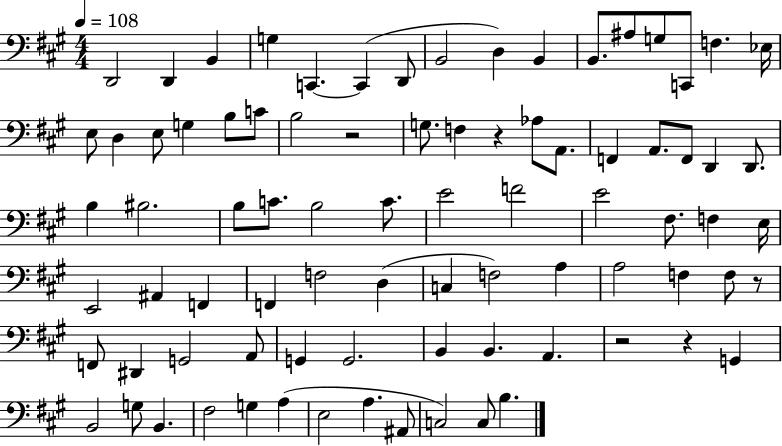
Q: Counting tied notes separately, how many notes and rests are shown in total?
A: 83